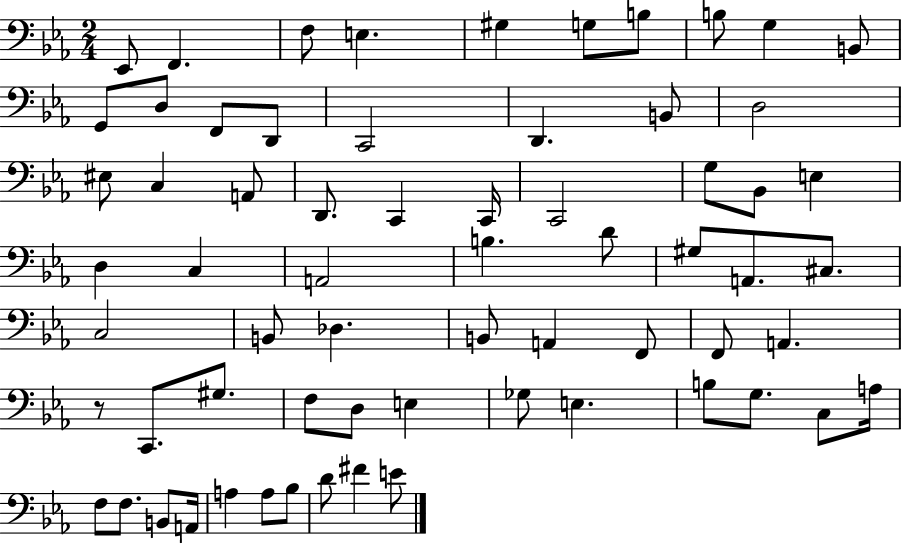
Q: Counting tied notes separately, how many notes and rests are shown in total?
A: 66